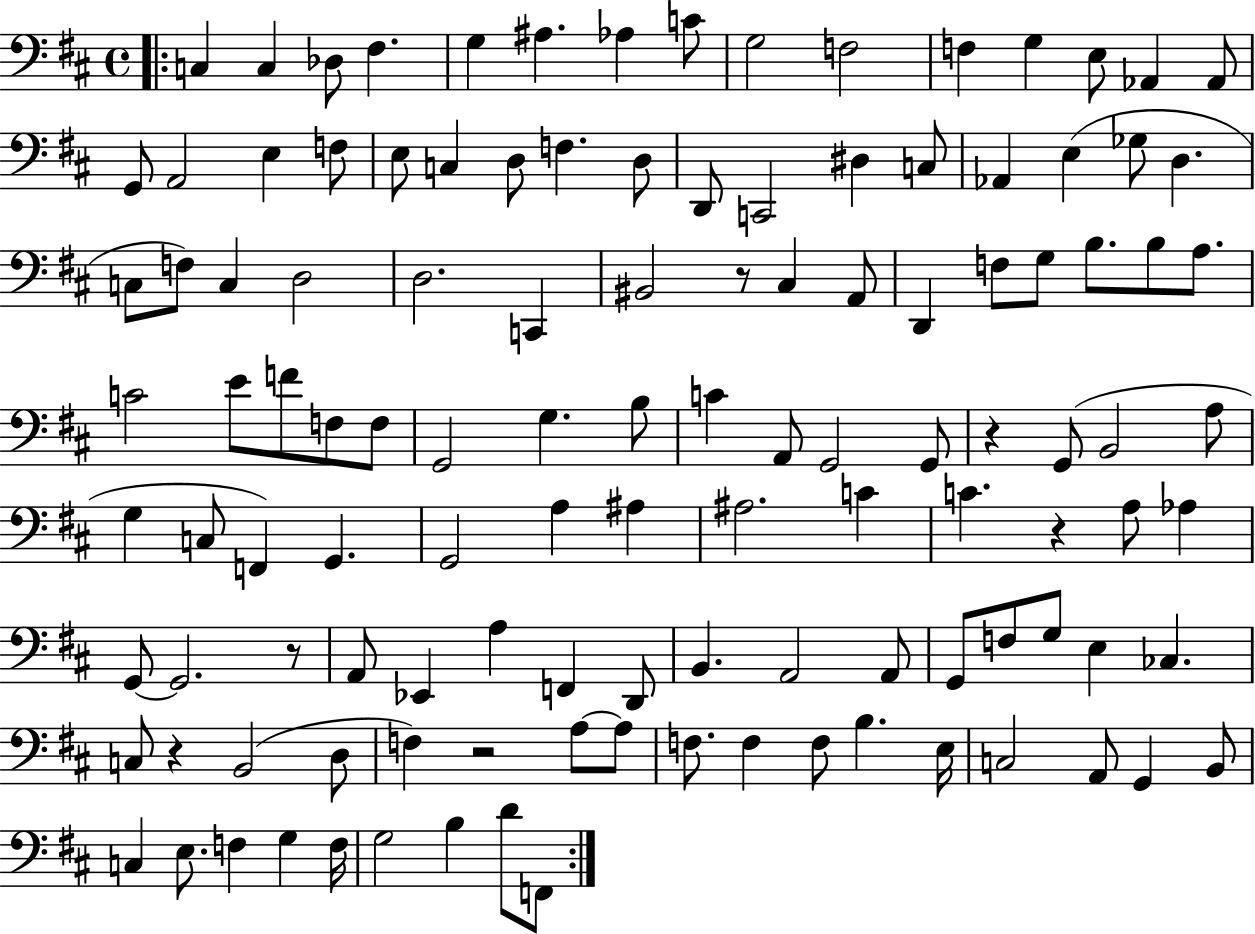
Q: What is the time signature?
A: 4/4